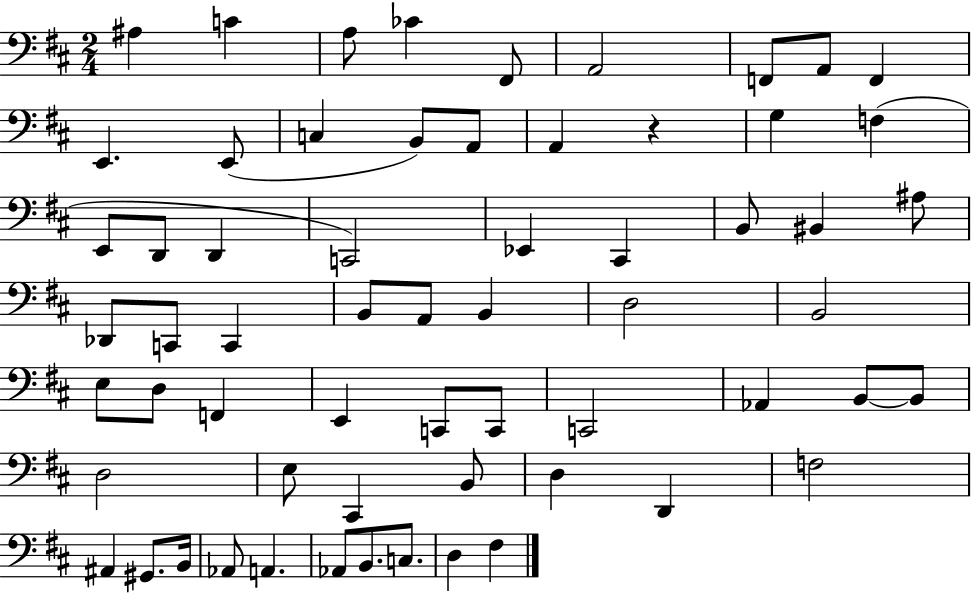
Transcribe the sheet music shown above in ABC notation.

X:1
T:
M:2/4
L:1/8
K:D clef=bass
^A,2 =C2 | A, _C2 F,, | A,,4 | =F,, A,, =F,,2 |
E,,3 (E,, | =C,2 B,,) A,, | A,,2 z2 | G,2 (=F,2 |
E,, D,, D,,2 | =C,,4) | _E,,2 C,,2 | B,, ^B,,2 ^A, |
_D,, =C,, =C,,2 | B,, A,, B,,2 | D,4 | B,,4 |
E, D, =F,,2 | E,,2 =C,, =C,, | =C,,4 | _A,,2 B,,- B,, |
D,4 | E, C,,2 B,, | D,2 D,,2 | =F,4 |
^A,,2 ^G,,3/2 B,,/2 | _A,, =A,,3 | _A,, B,,3/2 =C,3/2 | D,2 F,2 |]